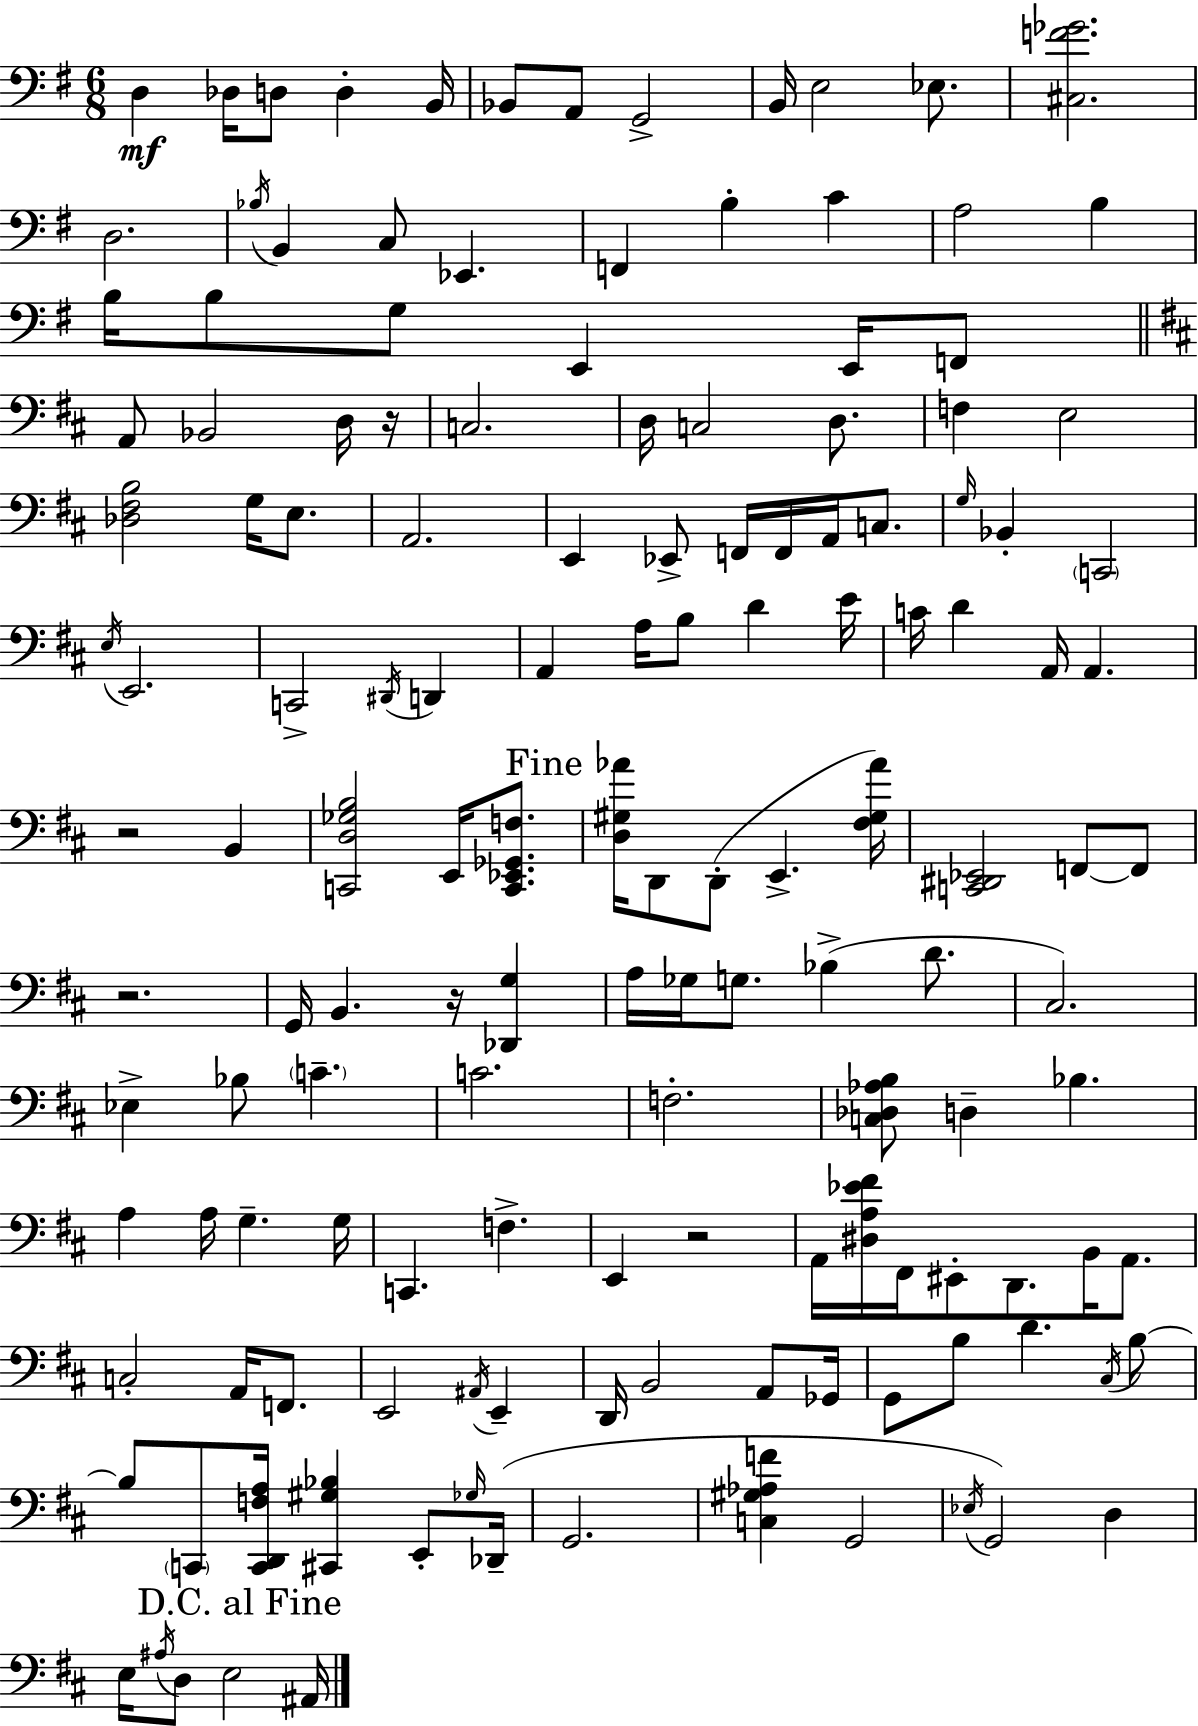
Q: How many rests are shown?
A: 5